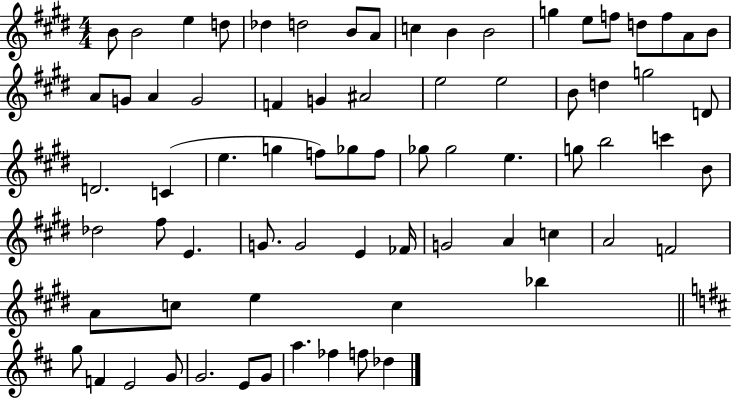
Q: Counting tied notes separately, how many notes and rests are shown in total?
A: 73